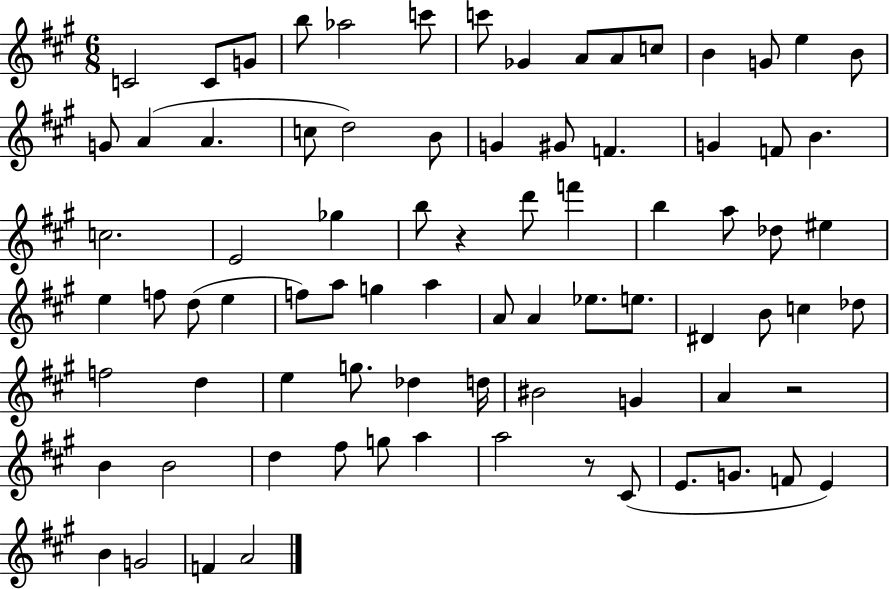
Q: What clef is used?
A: treble